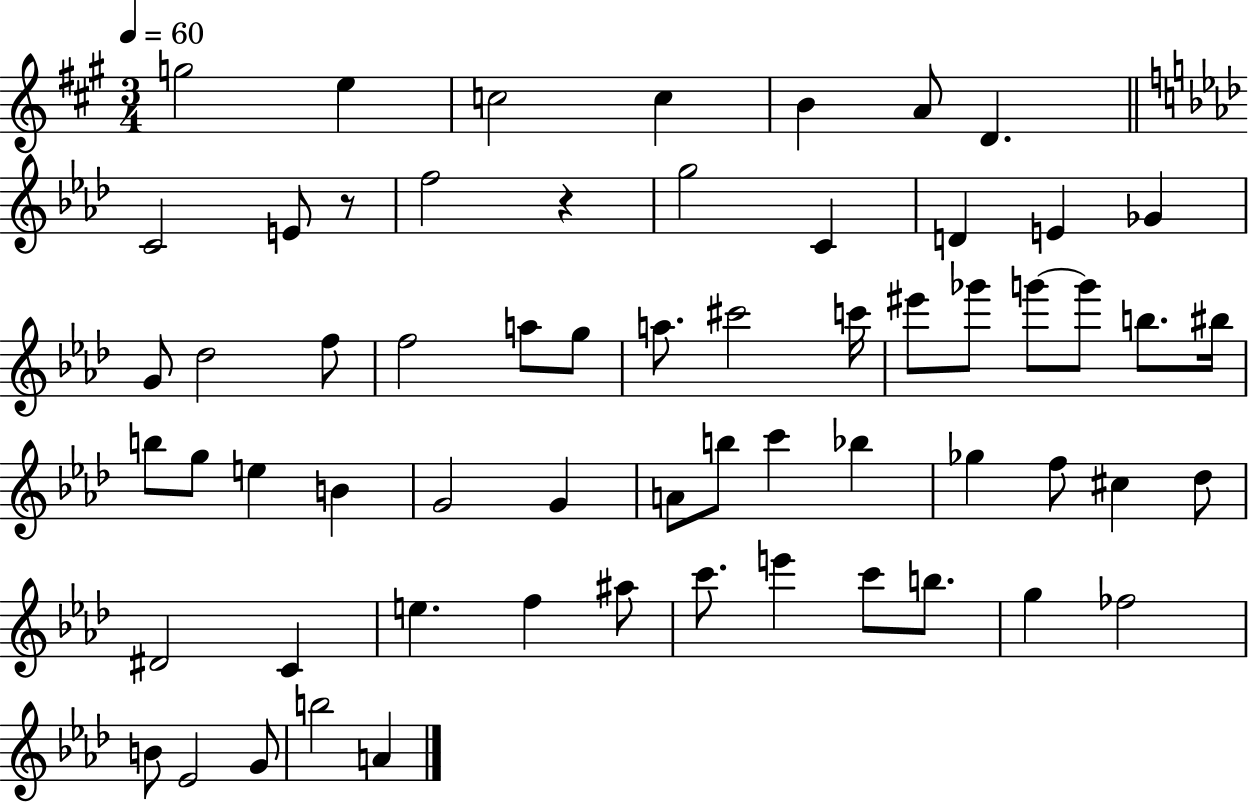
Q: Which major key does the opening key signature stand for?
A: A major